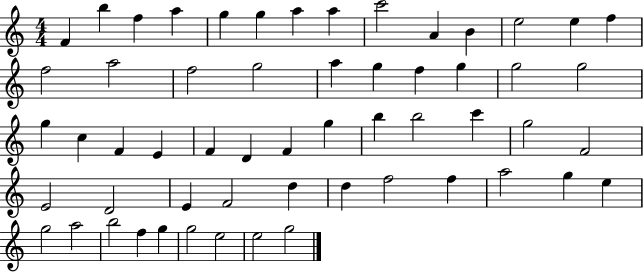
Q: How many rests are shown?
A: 0